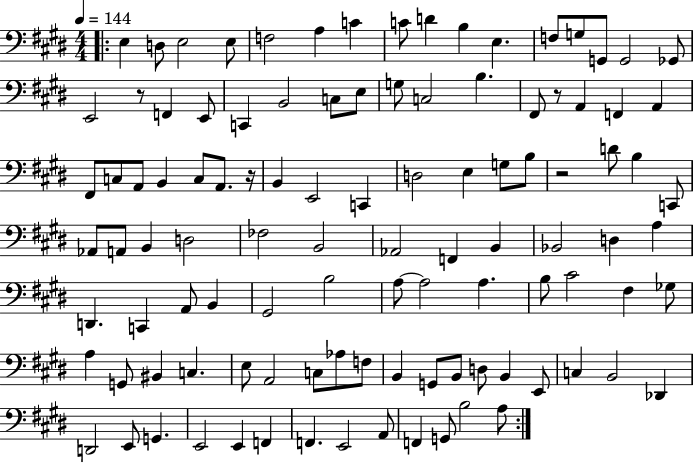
{
  \clef bass
  \numericTimeSignature
  \time 4/4
  \key e \major
  \tempo 4 = 144
  \repeat volta 2 { \bar ".|:" e4 d8 e2 e8 | f2 a4 c'4 | c'8 d'4 b4 e4. | f8 g8 g,8 g,2 ges,8 | \break e,2 r8 f,4 e,8 | c,4 b,2 c8 e8 | g8 c2 b4. | fis,8 r8 a,4 f,4 a,4 | \break fis,8 c8 a,8 b,4 c8 a,8. r16 | b,4 e,2 c,4 | d2 e4 g8 b8 | r2 d'8 b4 c,8 | \break aes,8 a,8 b,4 d2 | fes2 b,2 | aes,2 f,4 b,4 | bes,2 d4 a4 | \break d,4. c,4 a,8 b,4 | gis,2 b2 | a8~ a2 a4. | b8 cis'2 fis4 ges8 | \break a4 g,8 bis,4 c4. | e8 a,2 c8 aes8 f8 | b,4 g,8 b,8 d8 b,4 e,8 | c4 b,2 des,4 | \break d,2 e,8 g,4. | e,2 e,4 f,4 | f,4. e,2 a,8 | f,4 g,8 b2 a8 | \break }
}